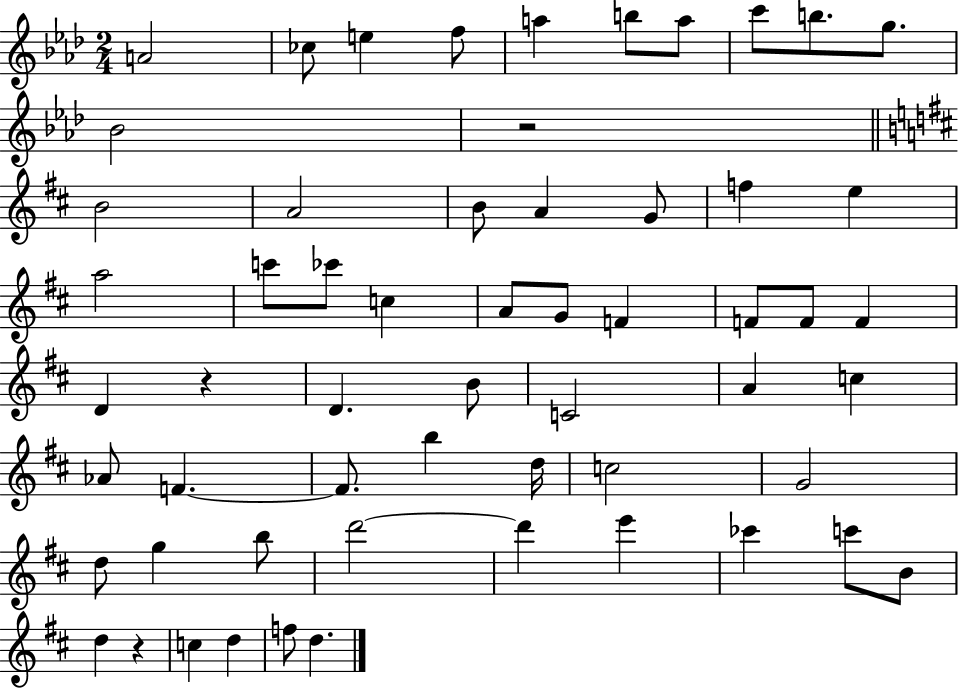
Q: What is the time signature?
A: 2/4